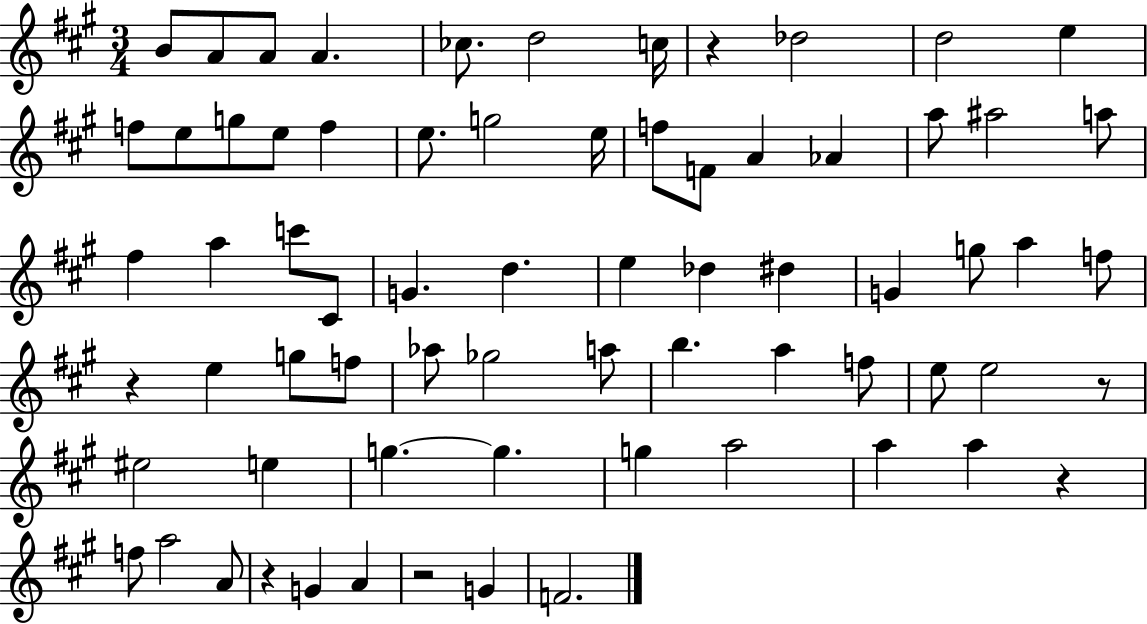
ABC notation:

X:1
T:
M:3/4
L:1/8
K:A
B A A A3 | _c3/2 d4 =c/2 | z2 _d4 | d4 e2 |
=f e =g e =f2 | e3/2 =g4 e/2 | =f =F A2 _A2 | a ^a4 =a |
f2 a2 =c' ^C | =G3 d3 | e2 _d2 ^d2 | =G2 =g a2 =f |
z2 e2 =g =f | _a _g4 =a | b3 a2 =f | e e4 z |
^e4 =e2 | =g3- =g3 | =g2 a4 | a2 a2 z2 |
=f a4 A | z2 =G2 A2 | z4 =G2 | =F6 |]